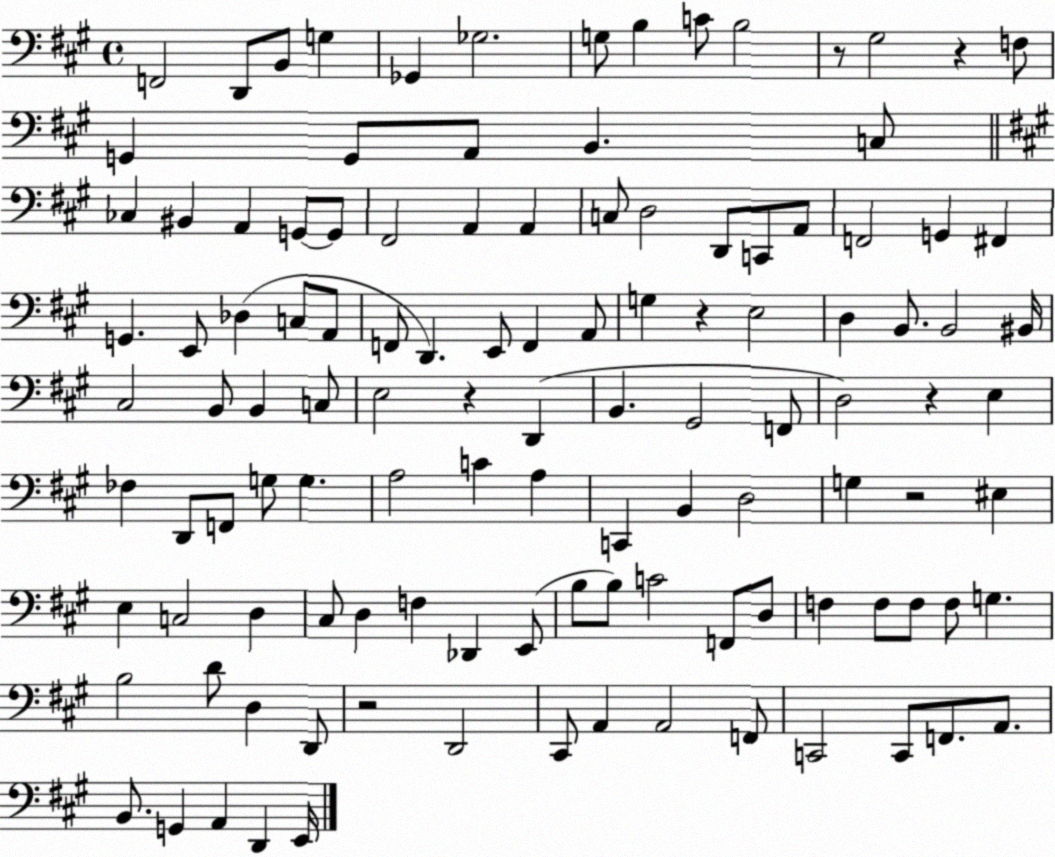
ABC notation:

X:1
T:
M:C
L:1/8
K:A clef=bass
=F,,4 D,, B,, =G,2 | _G,,2 _G,6 | =G, B,2 =C B,4 | z G,4 z2 =F, |
=G,,2 =G,, A,, B,,3 =C, ||
K:A clef=bass
_C,2 ^B,,2 A,,2 =G,,- =G,, | F,,4 A,,2 A,,2 | =C, D,4 D,, =C,, A,, | =F,,4 =G,,2 ^F,,2 |
=G,,3 E,, (_D,2 =C, A,, | =F,, D,,3) E,, =F,,2 A,, | =G,2 z2 E,4 | D,2 B,,3/2 B,,4 ^B,,/2 |
C,4 B,, B,,2 =C, | E,4 z2 (D,,2 | B,,3 G,,4 =F,, | D,4) z2 E,2 |
_F,2 D,, =F,, =G, =G,3 | A,4 =C2 A,2 | =C,,2 B,,2 D,4 | =G,2 z4 ^E,2 |
E,2 =C,4 D,2 | C, D,2 =F,2 _D,,2 (E,, | B, B,) =C4 =F,, D, | =F,2 =F, =F, =F, =G,3 |
B,4 D D,2 D,, | z4 D,,4 | C,, A,,2 A,,4 =F,, | =C,,4 =C,, =F,,3/2 A,,3/2 |
B,,3/2 =G,,2 A,,2 D,,2 E,,/2 |]